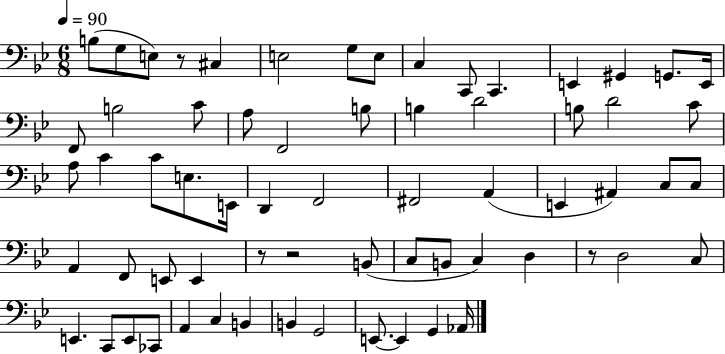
X:1
T:
M:6/8
L:1/8
Q:1/4=90
K:Bb clef=bass
(=B, G, =E,) z ^C,2 | =E,4 G, =E, | C,2 C,, C,,3 | =E,,2 ^G,,2 =G,,3/2 =E,,/2 |
F,, =B,4 C | A, F,,4 =B, | =B,2 D4 | =B, D4 C |
A, C2 C =E,3/2 =E,,/2 | D,,2 F,,4 | ^F,,4 (A,,2 | =E,,2 ^A,,2) C, C, |
A,,2 F,, =E,, =E,,2 | z z4 (=B,, | C, =B,, C,2) D,2 | z D,4 C, |
=E,,3 C,, =E,, _C,, | A,,2 C,2 =B,,2 | =B,,2 G,,4 | =E,,3/2- =E,,2 G,,2 _A,,/2 |]